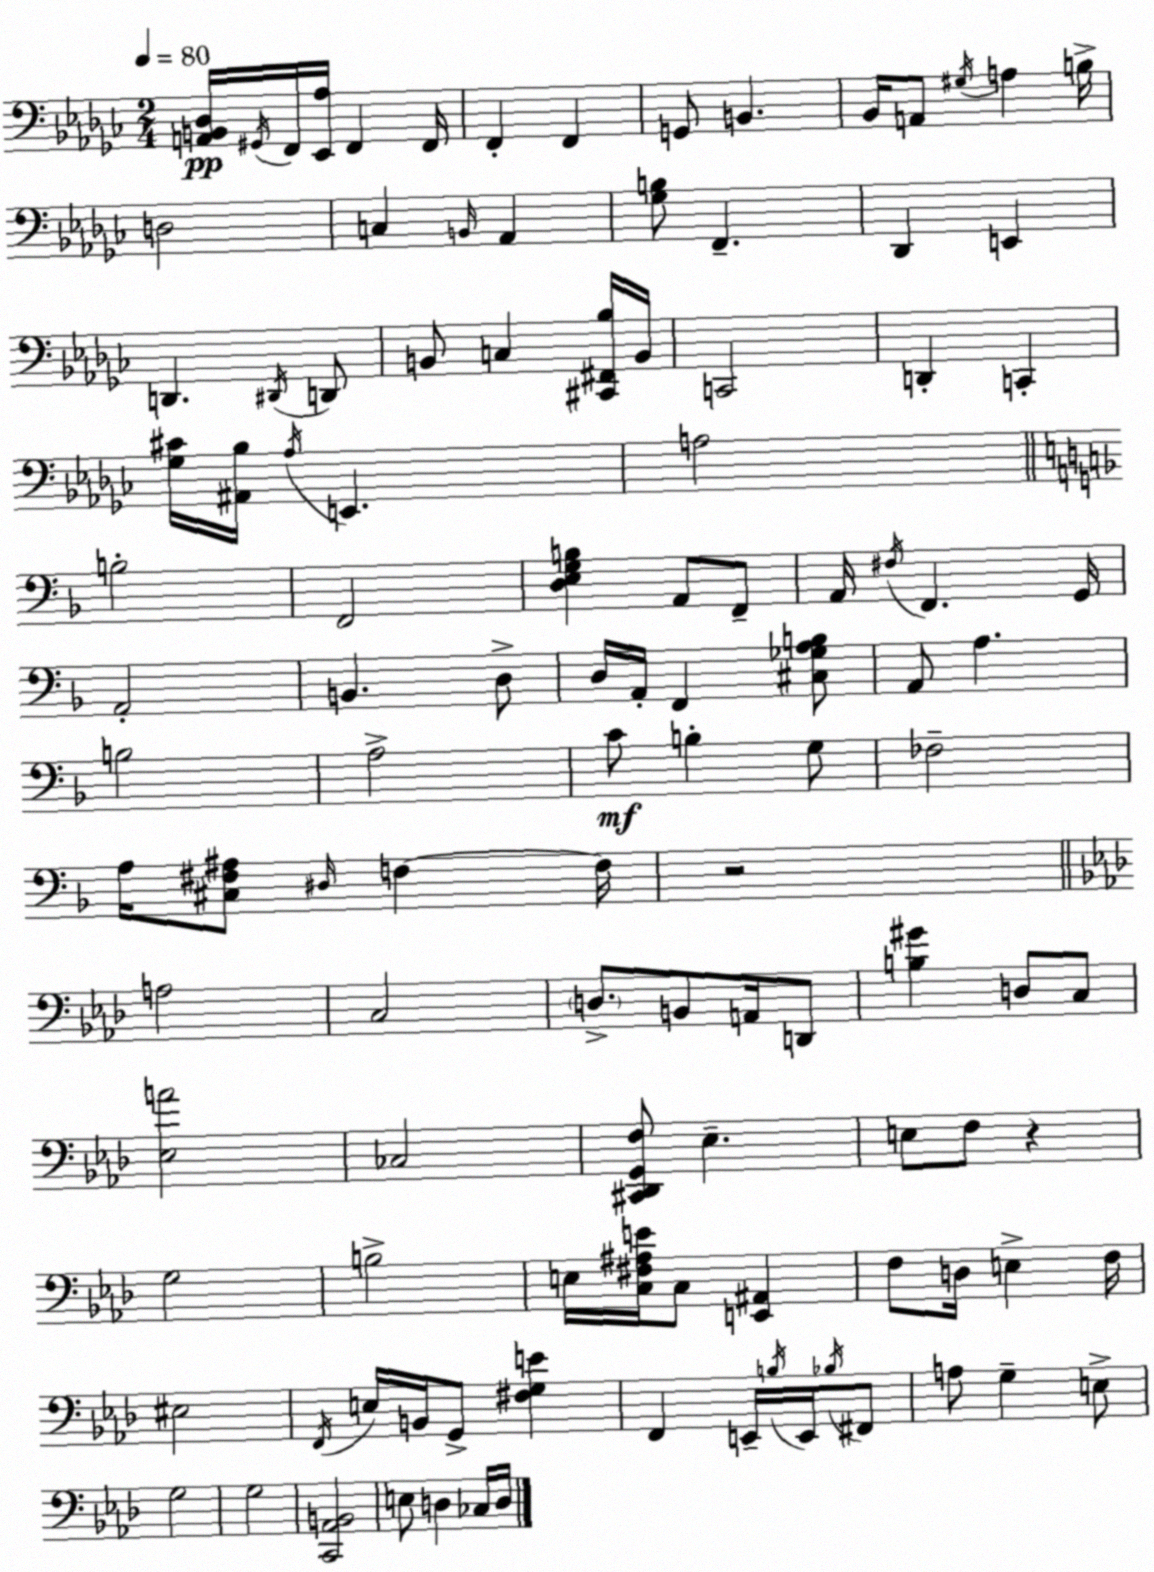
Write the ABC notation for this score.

X:1
T:
M:2/4
L:1/8
Q:1/4=80
K:Ebm clef=bass
!pp![=A,,=B,,D,]/2 {/^G,,/2} F,,/2 [E,,_A,]/2 F,,2 F,,/2 | .F,,2 F,,2 | =G,, =B,,3 | B,,/2 =A,, {/^G,/2} =A,2 !accent!=B,/2 |
=D,4 | =C,2 {=B,,/2} A,,2 | [G,=B,] !tenuto!F,,3 | D,,2 =E,,2 |
=D,,3 {/^D,,/2} =D,, | =B,, =C,2 [^C,,^F,,_B,]/2 =B,,/2 | =C,,4 | .=D,,2 .=C,,2 |
[G,^C]/2 [^A,,B,]/2 {/_A,/2} =E,,3 | =A,4 ||
K:Dm clef=bass
.=B,4 | F,,4 | [D,E,G,=B,]2 A,, !tenuto!F,, | A,,/2 {/^F,/2} =F,,3 G,,/2 |
.A,,4 | =B,,3 !accent!D, | D,/2 .A,,/2 F,,2 [^C,_G,A,=B,] | A,, A,3 |
=B,4 | !accent!A,4 | !mf!C .=B,2 G, | !tenuto!_F,4 |
A,/2 [^C,^F,^A,] {^D,/2} =F,2- =F,/2 | z4 ||
K:Ab clef=bass
=A,4 | C,4 | !accent!=D,3/2 =B,, =A,,/2 =D,, | [=B,^G]2 =D, C, |
[E,=A]4 | _C,4 | [^C,,D,,G,,F,] !tenuto!E,3 | =E, F, z2 |
G,4 | !accent!=B,4 | =E,/2 [C,^F,^A,=E]/2 C, [=E,,^A,,]2 | F, =D,/2 !accent!=E,2 F,/2 |
^E,4 | {/F,,/2} =E,/2 =B,,/2 !accent!G,, [^F,G,=E]2 | F,,2 !tenuto!=E,,/2 {/=B,/2} =E,,/2 {/_B,/2} ^F,, | =A, !tenuto!G,2 !accent!=E, |
G,4 | G,4 | [C,,A,,=B,,]4 | =E, =D,2 _C,/2 =D,/2 |]